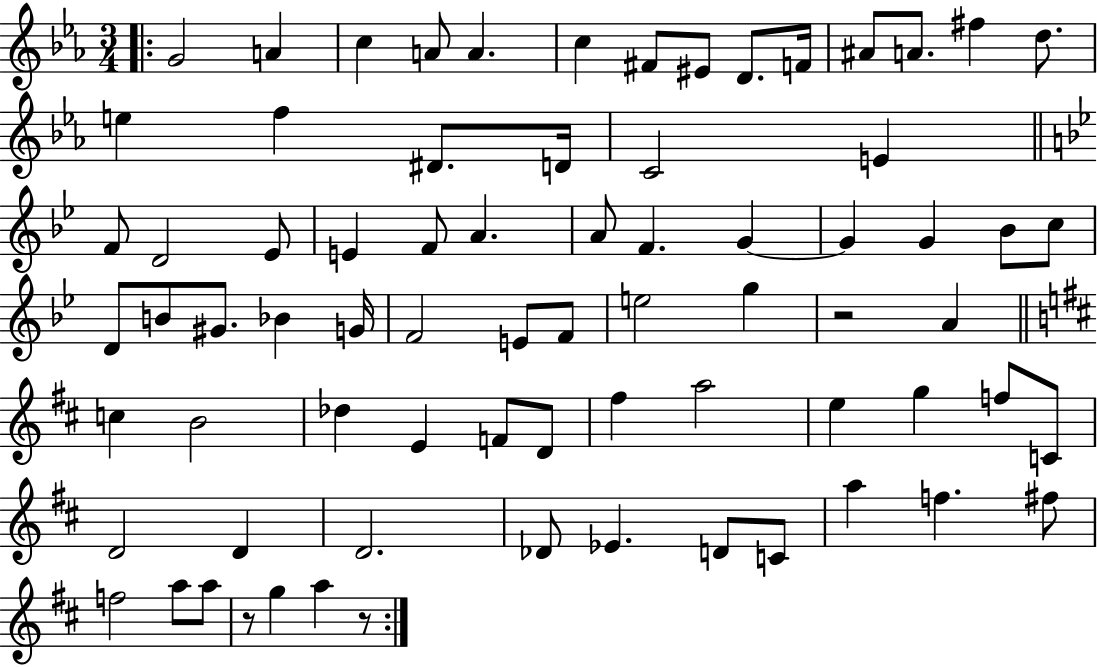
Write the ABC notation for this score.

X:1
T:
M:3/4
L:1/8
K:Eb
|: G4 =A2 | c2 =A =A3 | c2 ^F ^E D3/2 =F/2 | ^A =A3/2 ^f2 d3/2 |
=e2 f2 ^D3/2 =D/2 | C4 =E2 ||
K:Bb
F D4 E | =E2 F A3 | A F3 G2- | G2 G2 B c |
D =B ^G3/2 _B2 =G/2 | F4 =E F | =e4 g2 | z4 A2 ||
K:D
=c2 B4 | _d2 E2 =F =D | f2 a4 | e2 g2 =f =C |
D4 D2 | D6 | _D _E3 =D =C | a2 =f3 ^f |
=f4 a a | z g2 a2 z :|